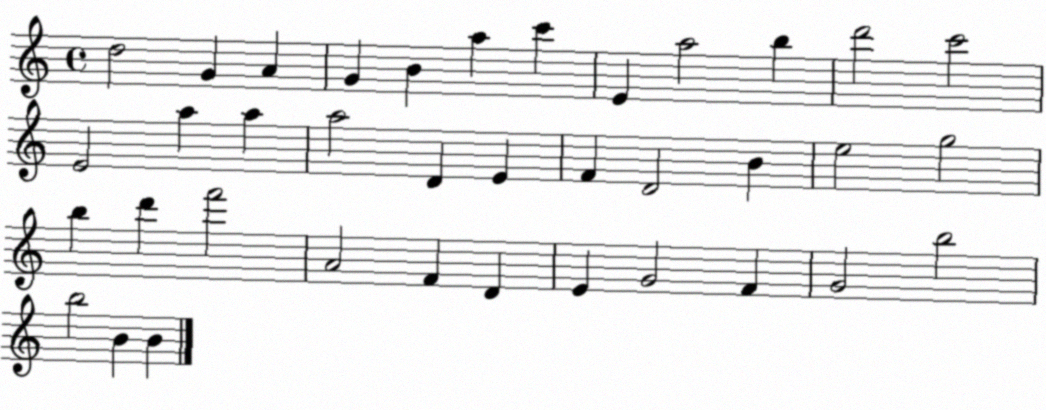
X:1
T:
M:C
L:1/8
K:C
d4 G2 A2 | G2 B2 a2 c'2 | E2 a4 b2 | d'4 c'4 |
E4 a2 a2 | a4 D2 E2 | F2 D4 B2 | e4 g4 |
b2 d'2 f'4 | A4 F2 D2 | E2 G4 F2 | G4 b4 |
b4 B2 B2 |]